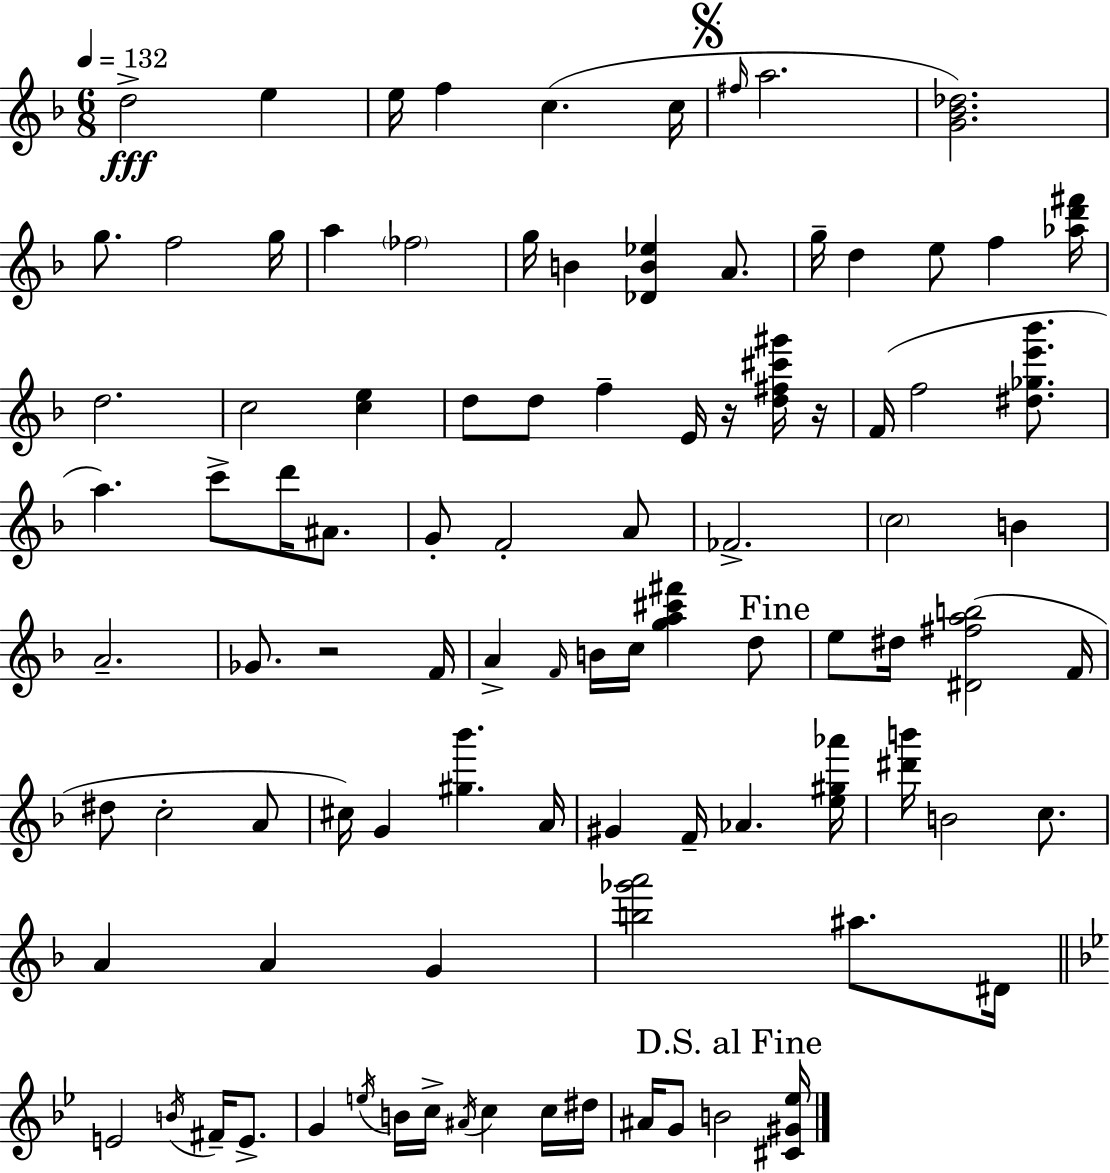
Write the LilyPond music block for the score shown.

{
  \clef treble
  \numericTimeSignature
  \time 6/8
  \key f \major
  \tempo 4 = 132
  d''2->\fff e''4 | e''16 f''4 c''4.( c''16 | \mark \markup { \musicglyph "scripts.segno" } \grace { fis''16 } a''2. | <g' bes' des''>2.) | \break g''8. f''2 g''16 | a''4 \parenthesize fes''2 | g''16 b'4 <des' b' ees''>4 a'8. | g''16-- d''4 e''8 f''4 <aes'' d''' fis'''>16 | \break d''2. | c''2 <c'' e''>4 | d''8 d''8 f''4-- e'16 r16 <d'' fis'' cis''' gis'''>16 r16 | f'16( f''2 <dis'' ges'' e''' bes'''>8. | \break a''4.) c'''8-> d'''16 ais'8. | g'8-. f'2-. a'8 | fes'2.-> | \parenthesize c''2 b'4 | \break a'2.-- | ges'8. r2 f'16 | a'4-> \grace { f'16 } b'16 c''16 <g'' a'' cis''' fis'''>4 d''8 | \once \override Score.RehearsalMark.break-visibility = #begin-of-line-invisible \once \override Score.RehearsalMark.self-alignment-X = #RIGHT \mark "Fine" e''8 dis''16 <dis' fis'' a'' b''>2( f'16 | \break dis''8 c''2-. a'8 | cis''16) g'4 <gis'' bes'''>4. a'16 | gis'4 f'16-- aes'4. <e'' gis'' aes'''>16 | <dis''' b'''>16 b'2 c''8. | \break a'4 a'4 g'4 | <b'' ges''' a'''>2 ais''8. dis'16 | \bar "||" \break \key g \minor e'2 \acciaccatura { b'16 } fis'16-- e'8.-> | g'4 \acciaccatura { e''16 } b'16 c''16-> \acciaccatura { ais'16 } c''4 c''16 dis''16 | ais'16 g'8 b'2 <cis' gis' ees''>16 | \once \override Score.RehearsalMark.break-visibility = #begin-of-line-invisible \once \override Score.RehearsalMark.self-alignment-X = #RIGHT \mark "D.S. al Fine" \bar "|."
}